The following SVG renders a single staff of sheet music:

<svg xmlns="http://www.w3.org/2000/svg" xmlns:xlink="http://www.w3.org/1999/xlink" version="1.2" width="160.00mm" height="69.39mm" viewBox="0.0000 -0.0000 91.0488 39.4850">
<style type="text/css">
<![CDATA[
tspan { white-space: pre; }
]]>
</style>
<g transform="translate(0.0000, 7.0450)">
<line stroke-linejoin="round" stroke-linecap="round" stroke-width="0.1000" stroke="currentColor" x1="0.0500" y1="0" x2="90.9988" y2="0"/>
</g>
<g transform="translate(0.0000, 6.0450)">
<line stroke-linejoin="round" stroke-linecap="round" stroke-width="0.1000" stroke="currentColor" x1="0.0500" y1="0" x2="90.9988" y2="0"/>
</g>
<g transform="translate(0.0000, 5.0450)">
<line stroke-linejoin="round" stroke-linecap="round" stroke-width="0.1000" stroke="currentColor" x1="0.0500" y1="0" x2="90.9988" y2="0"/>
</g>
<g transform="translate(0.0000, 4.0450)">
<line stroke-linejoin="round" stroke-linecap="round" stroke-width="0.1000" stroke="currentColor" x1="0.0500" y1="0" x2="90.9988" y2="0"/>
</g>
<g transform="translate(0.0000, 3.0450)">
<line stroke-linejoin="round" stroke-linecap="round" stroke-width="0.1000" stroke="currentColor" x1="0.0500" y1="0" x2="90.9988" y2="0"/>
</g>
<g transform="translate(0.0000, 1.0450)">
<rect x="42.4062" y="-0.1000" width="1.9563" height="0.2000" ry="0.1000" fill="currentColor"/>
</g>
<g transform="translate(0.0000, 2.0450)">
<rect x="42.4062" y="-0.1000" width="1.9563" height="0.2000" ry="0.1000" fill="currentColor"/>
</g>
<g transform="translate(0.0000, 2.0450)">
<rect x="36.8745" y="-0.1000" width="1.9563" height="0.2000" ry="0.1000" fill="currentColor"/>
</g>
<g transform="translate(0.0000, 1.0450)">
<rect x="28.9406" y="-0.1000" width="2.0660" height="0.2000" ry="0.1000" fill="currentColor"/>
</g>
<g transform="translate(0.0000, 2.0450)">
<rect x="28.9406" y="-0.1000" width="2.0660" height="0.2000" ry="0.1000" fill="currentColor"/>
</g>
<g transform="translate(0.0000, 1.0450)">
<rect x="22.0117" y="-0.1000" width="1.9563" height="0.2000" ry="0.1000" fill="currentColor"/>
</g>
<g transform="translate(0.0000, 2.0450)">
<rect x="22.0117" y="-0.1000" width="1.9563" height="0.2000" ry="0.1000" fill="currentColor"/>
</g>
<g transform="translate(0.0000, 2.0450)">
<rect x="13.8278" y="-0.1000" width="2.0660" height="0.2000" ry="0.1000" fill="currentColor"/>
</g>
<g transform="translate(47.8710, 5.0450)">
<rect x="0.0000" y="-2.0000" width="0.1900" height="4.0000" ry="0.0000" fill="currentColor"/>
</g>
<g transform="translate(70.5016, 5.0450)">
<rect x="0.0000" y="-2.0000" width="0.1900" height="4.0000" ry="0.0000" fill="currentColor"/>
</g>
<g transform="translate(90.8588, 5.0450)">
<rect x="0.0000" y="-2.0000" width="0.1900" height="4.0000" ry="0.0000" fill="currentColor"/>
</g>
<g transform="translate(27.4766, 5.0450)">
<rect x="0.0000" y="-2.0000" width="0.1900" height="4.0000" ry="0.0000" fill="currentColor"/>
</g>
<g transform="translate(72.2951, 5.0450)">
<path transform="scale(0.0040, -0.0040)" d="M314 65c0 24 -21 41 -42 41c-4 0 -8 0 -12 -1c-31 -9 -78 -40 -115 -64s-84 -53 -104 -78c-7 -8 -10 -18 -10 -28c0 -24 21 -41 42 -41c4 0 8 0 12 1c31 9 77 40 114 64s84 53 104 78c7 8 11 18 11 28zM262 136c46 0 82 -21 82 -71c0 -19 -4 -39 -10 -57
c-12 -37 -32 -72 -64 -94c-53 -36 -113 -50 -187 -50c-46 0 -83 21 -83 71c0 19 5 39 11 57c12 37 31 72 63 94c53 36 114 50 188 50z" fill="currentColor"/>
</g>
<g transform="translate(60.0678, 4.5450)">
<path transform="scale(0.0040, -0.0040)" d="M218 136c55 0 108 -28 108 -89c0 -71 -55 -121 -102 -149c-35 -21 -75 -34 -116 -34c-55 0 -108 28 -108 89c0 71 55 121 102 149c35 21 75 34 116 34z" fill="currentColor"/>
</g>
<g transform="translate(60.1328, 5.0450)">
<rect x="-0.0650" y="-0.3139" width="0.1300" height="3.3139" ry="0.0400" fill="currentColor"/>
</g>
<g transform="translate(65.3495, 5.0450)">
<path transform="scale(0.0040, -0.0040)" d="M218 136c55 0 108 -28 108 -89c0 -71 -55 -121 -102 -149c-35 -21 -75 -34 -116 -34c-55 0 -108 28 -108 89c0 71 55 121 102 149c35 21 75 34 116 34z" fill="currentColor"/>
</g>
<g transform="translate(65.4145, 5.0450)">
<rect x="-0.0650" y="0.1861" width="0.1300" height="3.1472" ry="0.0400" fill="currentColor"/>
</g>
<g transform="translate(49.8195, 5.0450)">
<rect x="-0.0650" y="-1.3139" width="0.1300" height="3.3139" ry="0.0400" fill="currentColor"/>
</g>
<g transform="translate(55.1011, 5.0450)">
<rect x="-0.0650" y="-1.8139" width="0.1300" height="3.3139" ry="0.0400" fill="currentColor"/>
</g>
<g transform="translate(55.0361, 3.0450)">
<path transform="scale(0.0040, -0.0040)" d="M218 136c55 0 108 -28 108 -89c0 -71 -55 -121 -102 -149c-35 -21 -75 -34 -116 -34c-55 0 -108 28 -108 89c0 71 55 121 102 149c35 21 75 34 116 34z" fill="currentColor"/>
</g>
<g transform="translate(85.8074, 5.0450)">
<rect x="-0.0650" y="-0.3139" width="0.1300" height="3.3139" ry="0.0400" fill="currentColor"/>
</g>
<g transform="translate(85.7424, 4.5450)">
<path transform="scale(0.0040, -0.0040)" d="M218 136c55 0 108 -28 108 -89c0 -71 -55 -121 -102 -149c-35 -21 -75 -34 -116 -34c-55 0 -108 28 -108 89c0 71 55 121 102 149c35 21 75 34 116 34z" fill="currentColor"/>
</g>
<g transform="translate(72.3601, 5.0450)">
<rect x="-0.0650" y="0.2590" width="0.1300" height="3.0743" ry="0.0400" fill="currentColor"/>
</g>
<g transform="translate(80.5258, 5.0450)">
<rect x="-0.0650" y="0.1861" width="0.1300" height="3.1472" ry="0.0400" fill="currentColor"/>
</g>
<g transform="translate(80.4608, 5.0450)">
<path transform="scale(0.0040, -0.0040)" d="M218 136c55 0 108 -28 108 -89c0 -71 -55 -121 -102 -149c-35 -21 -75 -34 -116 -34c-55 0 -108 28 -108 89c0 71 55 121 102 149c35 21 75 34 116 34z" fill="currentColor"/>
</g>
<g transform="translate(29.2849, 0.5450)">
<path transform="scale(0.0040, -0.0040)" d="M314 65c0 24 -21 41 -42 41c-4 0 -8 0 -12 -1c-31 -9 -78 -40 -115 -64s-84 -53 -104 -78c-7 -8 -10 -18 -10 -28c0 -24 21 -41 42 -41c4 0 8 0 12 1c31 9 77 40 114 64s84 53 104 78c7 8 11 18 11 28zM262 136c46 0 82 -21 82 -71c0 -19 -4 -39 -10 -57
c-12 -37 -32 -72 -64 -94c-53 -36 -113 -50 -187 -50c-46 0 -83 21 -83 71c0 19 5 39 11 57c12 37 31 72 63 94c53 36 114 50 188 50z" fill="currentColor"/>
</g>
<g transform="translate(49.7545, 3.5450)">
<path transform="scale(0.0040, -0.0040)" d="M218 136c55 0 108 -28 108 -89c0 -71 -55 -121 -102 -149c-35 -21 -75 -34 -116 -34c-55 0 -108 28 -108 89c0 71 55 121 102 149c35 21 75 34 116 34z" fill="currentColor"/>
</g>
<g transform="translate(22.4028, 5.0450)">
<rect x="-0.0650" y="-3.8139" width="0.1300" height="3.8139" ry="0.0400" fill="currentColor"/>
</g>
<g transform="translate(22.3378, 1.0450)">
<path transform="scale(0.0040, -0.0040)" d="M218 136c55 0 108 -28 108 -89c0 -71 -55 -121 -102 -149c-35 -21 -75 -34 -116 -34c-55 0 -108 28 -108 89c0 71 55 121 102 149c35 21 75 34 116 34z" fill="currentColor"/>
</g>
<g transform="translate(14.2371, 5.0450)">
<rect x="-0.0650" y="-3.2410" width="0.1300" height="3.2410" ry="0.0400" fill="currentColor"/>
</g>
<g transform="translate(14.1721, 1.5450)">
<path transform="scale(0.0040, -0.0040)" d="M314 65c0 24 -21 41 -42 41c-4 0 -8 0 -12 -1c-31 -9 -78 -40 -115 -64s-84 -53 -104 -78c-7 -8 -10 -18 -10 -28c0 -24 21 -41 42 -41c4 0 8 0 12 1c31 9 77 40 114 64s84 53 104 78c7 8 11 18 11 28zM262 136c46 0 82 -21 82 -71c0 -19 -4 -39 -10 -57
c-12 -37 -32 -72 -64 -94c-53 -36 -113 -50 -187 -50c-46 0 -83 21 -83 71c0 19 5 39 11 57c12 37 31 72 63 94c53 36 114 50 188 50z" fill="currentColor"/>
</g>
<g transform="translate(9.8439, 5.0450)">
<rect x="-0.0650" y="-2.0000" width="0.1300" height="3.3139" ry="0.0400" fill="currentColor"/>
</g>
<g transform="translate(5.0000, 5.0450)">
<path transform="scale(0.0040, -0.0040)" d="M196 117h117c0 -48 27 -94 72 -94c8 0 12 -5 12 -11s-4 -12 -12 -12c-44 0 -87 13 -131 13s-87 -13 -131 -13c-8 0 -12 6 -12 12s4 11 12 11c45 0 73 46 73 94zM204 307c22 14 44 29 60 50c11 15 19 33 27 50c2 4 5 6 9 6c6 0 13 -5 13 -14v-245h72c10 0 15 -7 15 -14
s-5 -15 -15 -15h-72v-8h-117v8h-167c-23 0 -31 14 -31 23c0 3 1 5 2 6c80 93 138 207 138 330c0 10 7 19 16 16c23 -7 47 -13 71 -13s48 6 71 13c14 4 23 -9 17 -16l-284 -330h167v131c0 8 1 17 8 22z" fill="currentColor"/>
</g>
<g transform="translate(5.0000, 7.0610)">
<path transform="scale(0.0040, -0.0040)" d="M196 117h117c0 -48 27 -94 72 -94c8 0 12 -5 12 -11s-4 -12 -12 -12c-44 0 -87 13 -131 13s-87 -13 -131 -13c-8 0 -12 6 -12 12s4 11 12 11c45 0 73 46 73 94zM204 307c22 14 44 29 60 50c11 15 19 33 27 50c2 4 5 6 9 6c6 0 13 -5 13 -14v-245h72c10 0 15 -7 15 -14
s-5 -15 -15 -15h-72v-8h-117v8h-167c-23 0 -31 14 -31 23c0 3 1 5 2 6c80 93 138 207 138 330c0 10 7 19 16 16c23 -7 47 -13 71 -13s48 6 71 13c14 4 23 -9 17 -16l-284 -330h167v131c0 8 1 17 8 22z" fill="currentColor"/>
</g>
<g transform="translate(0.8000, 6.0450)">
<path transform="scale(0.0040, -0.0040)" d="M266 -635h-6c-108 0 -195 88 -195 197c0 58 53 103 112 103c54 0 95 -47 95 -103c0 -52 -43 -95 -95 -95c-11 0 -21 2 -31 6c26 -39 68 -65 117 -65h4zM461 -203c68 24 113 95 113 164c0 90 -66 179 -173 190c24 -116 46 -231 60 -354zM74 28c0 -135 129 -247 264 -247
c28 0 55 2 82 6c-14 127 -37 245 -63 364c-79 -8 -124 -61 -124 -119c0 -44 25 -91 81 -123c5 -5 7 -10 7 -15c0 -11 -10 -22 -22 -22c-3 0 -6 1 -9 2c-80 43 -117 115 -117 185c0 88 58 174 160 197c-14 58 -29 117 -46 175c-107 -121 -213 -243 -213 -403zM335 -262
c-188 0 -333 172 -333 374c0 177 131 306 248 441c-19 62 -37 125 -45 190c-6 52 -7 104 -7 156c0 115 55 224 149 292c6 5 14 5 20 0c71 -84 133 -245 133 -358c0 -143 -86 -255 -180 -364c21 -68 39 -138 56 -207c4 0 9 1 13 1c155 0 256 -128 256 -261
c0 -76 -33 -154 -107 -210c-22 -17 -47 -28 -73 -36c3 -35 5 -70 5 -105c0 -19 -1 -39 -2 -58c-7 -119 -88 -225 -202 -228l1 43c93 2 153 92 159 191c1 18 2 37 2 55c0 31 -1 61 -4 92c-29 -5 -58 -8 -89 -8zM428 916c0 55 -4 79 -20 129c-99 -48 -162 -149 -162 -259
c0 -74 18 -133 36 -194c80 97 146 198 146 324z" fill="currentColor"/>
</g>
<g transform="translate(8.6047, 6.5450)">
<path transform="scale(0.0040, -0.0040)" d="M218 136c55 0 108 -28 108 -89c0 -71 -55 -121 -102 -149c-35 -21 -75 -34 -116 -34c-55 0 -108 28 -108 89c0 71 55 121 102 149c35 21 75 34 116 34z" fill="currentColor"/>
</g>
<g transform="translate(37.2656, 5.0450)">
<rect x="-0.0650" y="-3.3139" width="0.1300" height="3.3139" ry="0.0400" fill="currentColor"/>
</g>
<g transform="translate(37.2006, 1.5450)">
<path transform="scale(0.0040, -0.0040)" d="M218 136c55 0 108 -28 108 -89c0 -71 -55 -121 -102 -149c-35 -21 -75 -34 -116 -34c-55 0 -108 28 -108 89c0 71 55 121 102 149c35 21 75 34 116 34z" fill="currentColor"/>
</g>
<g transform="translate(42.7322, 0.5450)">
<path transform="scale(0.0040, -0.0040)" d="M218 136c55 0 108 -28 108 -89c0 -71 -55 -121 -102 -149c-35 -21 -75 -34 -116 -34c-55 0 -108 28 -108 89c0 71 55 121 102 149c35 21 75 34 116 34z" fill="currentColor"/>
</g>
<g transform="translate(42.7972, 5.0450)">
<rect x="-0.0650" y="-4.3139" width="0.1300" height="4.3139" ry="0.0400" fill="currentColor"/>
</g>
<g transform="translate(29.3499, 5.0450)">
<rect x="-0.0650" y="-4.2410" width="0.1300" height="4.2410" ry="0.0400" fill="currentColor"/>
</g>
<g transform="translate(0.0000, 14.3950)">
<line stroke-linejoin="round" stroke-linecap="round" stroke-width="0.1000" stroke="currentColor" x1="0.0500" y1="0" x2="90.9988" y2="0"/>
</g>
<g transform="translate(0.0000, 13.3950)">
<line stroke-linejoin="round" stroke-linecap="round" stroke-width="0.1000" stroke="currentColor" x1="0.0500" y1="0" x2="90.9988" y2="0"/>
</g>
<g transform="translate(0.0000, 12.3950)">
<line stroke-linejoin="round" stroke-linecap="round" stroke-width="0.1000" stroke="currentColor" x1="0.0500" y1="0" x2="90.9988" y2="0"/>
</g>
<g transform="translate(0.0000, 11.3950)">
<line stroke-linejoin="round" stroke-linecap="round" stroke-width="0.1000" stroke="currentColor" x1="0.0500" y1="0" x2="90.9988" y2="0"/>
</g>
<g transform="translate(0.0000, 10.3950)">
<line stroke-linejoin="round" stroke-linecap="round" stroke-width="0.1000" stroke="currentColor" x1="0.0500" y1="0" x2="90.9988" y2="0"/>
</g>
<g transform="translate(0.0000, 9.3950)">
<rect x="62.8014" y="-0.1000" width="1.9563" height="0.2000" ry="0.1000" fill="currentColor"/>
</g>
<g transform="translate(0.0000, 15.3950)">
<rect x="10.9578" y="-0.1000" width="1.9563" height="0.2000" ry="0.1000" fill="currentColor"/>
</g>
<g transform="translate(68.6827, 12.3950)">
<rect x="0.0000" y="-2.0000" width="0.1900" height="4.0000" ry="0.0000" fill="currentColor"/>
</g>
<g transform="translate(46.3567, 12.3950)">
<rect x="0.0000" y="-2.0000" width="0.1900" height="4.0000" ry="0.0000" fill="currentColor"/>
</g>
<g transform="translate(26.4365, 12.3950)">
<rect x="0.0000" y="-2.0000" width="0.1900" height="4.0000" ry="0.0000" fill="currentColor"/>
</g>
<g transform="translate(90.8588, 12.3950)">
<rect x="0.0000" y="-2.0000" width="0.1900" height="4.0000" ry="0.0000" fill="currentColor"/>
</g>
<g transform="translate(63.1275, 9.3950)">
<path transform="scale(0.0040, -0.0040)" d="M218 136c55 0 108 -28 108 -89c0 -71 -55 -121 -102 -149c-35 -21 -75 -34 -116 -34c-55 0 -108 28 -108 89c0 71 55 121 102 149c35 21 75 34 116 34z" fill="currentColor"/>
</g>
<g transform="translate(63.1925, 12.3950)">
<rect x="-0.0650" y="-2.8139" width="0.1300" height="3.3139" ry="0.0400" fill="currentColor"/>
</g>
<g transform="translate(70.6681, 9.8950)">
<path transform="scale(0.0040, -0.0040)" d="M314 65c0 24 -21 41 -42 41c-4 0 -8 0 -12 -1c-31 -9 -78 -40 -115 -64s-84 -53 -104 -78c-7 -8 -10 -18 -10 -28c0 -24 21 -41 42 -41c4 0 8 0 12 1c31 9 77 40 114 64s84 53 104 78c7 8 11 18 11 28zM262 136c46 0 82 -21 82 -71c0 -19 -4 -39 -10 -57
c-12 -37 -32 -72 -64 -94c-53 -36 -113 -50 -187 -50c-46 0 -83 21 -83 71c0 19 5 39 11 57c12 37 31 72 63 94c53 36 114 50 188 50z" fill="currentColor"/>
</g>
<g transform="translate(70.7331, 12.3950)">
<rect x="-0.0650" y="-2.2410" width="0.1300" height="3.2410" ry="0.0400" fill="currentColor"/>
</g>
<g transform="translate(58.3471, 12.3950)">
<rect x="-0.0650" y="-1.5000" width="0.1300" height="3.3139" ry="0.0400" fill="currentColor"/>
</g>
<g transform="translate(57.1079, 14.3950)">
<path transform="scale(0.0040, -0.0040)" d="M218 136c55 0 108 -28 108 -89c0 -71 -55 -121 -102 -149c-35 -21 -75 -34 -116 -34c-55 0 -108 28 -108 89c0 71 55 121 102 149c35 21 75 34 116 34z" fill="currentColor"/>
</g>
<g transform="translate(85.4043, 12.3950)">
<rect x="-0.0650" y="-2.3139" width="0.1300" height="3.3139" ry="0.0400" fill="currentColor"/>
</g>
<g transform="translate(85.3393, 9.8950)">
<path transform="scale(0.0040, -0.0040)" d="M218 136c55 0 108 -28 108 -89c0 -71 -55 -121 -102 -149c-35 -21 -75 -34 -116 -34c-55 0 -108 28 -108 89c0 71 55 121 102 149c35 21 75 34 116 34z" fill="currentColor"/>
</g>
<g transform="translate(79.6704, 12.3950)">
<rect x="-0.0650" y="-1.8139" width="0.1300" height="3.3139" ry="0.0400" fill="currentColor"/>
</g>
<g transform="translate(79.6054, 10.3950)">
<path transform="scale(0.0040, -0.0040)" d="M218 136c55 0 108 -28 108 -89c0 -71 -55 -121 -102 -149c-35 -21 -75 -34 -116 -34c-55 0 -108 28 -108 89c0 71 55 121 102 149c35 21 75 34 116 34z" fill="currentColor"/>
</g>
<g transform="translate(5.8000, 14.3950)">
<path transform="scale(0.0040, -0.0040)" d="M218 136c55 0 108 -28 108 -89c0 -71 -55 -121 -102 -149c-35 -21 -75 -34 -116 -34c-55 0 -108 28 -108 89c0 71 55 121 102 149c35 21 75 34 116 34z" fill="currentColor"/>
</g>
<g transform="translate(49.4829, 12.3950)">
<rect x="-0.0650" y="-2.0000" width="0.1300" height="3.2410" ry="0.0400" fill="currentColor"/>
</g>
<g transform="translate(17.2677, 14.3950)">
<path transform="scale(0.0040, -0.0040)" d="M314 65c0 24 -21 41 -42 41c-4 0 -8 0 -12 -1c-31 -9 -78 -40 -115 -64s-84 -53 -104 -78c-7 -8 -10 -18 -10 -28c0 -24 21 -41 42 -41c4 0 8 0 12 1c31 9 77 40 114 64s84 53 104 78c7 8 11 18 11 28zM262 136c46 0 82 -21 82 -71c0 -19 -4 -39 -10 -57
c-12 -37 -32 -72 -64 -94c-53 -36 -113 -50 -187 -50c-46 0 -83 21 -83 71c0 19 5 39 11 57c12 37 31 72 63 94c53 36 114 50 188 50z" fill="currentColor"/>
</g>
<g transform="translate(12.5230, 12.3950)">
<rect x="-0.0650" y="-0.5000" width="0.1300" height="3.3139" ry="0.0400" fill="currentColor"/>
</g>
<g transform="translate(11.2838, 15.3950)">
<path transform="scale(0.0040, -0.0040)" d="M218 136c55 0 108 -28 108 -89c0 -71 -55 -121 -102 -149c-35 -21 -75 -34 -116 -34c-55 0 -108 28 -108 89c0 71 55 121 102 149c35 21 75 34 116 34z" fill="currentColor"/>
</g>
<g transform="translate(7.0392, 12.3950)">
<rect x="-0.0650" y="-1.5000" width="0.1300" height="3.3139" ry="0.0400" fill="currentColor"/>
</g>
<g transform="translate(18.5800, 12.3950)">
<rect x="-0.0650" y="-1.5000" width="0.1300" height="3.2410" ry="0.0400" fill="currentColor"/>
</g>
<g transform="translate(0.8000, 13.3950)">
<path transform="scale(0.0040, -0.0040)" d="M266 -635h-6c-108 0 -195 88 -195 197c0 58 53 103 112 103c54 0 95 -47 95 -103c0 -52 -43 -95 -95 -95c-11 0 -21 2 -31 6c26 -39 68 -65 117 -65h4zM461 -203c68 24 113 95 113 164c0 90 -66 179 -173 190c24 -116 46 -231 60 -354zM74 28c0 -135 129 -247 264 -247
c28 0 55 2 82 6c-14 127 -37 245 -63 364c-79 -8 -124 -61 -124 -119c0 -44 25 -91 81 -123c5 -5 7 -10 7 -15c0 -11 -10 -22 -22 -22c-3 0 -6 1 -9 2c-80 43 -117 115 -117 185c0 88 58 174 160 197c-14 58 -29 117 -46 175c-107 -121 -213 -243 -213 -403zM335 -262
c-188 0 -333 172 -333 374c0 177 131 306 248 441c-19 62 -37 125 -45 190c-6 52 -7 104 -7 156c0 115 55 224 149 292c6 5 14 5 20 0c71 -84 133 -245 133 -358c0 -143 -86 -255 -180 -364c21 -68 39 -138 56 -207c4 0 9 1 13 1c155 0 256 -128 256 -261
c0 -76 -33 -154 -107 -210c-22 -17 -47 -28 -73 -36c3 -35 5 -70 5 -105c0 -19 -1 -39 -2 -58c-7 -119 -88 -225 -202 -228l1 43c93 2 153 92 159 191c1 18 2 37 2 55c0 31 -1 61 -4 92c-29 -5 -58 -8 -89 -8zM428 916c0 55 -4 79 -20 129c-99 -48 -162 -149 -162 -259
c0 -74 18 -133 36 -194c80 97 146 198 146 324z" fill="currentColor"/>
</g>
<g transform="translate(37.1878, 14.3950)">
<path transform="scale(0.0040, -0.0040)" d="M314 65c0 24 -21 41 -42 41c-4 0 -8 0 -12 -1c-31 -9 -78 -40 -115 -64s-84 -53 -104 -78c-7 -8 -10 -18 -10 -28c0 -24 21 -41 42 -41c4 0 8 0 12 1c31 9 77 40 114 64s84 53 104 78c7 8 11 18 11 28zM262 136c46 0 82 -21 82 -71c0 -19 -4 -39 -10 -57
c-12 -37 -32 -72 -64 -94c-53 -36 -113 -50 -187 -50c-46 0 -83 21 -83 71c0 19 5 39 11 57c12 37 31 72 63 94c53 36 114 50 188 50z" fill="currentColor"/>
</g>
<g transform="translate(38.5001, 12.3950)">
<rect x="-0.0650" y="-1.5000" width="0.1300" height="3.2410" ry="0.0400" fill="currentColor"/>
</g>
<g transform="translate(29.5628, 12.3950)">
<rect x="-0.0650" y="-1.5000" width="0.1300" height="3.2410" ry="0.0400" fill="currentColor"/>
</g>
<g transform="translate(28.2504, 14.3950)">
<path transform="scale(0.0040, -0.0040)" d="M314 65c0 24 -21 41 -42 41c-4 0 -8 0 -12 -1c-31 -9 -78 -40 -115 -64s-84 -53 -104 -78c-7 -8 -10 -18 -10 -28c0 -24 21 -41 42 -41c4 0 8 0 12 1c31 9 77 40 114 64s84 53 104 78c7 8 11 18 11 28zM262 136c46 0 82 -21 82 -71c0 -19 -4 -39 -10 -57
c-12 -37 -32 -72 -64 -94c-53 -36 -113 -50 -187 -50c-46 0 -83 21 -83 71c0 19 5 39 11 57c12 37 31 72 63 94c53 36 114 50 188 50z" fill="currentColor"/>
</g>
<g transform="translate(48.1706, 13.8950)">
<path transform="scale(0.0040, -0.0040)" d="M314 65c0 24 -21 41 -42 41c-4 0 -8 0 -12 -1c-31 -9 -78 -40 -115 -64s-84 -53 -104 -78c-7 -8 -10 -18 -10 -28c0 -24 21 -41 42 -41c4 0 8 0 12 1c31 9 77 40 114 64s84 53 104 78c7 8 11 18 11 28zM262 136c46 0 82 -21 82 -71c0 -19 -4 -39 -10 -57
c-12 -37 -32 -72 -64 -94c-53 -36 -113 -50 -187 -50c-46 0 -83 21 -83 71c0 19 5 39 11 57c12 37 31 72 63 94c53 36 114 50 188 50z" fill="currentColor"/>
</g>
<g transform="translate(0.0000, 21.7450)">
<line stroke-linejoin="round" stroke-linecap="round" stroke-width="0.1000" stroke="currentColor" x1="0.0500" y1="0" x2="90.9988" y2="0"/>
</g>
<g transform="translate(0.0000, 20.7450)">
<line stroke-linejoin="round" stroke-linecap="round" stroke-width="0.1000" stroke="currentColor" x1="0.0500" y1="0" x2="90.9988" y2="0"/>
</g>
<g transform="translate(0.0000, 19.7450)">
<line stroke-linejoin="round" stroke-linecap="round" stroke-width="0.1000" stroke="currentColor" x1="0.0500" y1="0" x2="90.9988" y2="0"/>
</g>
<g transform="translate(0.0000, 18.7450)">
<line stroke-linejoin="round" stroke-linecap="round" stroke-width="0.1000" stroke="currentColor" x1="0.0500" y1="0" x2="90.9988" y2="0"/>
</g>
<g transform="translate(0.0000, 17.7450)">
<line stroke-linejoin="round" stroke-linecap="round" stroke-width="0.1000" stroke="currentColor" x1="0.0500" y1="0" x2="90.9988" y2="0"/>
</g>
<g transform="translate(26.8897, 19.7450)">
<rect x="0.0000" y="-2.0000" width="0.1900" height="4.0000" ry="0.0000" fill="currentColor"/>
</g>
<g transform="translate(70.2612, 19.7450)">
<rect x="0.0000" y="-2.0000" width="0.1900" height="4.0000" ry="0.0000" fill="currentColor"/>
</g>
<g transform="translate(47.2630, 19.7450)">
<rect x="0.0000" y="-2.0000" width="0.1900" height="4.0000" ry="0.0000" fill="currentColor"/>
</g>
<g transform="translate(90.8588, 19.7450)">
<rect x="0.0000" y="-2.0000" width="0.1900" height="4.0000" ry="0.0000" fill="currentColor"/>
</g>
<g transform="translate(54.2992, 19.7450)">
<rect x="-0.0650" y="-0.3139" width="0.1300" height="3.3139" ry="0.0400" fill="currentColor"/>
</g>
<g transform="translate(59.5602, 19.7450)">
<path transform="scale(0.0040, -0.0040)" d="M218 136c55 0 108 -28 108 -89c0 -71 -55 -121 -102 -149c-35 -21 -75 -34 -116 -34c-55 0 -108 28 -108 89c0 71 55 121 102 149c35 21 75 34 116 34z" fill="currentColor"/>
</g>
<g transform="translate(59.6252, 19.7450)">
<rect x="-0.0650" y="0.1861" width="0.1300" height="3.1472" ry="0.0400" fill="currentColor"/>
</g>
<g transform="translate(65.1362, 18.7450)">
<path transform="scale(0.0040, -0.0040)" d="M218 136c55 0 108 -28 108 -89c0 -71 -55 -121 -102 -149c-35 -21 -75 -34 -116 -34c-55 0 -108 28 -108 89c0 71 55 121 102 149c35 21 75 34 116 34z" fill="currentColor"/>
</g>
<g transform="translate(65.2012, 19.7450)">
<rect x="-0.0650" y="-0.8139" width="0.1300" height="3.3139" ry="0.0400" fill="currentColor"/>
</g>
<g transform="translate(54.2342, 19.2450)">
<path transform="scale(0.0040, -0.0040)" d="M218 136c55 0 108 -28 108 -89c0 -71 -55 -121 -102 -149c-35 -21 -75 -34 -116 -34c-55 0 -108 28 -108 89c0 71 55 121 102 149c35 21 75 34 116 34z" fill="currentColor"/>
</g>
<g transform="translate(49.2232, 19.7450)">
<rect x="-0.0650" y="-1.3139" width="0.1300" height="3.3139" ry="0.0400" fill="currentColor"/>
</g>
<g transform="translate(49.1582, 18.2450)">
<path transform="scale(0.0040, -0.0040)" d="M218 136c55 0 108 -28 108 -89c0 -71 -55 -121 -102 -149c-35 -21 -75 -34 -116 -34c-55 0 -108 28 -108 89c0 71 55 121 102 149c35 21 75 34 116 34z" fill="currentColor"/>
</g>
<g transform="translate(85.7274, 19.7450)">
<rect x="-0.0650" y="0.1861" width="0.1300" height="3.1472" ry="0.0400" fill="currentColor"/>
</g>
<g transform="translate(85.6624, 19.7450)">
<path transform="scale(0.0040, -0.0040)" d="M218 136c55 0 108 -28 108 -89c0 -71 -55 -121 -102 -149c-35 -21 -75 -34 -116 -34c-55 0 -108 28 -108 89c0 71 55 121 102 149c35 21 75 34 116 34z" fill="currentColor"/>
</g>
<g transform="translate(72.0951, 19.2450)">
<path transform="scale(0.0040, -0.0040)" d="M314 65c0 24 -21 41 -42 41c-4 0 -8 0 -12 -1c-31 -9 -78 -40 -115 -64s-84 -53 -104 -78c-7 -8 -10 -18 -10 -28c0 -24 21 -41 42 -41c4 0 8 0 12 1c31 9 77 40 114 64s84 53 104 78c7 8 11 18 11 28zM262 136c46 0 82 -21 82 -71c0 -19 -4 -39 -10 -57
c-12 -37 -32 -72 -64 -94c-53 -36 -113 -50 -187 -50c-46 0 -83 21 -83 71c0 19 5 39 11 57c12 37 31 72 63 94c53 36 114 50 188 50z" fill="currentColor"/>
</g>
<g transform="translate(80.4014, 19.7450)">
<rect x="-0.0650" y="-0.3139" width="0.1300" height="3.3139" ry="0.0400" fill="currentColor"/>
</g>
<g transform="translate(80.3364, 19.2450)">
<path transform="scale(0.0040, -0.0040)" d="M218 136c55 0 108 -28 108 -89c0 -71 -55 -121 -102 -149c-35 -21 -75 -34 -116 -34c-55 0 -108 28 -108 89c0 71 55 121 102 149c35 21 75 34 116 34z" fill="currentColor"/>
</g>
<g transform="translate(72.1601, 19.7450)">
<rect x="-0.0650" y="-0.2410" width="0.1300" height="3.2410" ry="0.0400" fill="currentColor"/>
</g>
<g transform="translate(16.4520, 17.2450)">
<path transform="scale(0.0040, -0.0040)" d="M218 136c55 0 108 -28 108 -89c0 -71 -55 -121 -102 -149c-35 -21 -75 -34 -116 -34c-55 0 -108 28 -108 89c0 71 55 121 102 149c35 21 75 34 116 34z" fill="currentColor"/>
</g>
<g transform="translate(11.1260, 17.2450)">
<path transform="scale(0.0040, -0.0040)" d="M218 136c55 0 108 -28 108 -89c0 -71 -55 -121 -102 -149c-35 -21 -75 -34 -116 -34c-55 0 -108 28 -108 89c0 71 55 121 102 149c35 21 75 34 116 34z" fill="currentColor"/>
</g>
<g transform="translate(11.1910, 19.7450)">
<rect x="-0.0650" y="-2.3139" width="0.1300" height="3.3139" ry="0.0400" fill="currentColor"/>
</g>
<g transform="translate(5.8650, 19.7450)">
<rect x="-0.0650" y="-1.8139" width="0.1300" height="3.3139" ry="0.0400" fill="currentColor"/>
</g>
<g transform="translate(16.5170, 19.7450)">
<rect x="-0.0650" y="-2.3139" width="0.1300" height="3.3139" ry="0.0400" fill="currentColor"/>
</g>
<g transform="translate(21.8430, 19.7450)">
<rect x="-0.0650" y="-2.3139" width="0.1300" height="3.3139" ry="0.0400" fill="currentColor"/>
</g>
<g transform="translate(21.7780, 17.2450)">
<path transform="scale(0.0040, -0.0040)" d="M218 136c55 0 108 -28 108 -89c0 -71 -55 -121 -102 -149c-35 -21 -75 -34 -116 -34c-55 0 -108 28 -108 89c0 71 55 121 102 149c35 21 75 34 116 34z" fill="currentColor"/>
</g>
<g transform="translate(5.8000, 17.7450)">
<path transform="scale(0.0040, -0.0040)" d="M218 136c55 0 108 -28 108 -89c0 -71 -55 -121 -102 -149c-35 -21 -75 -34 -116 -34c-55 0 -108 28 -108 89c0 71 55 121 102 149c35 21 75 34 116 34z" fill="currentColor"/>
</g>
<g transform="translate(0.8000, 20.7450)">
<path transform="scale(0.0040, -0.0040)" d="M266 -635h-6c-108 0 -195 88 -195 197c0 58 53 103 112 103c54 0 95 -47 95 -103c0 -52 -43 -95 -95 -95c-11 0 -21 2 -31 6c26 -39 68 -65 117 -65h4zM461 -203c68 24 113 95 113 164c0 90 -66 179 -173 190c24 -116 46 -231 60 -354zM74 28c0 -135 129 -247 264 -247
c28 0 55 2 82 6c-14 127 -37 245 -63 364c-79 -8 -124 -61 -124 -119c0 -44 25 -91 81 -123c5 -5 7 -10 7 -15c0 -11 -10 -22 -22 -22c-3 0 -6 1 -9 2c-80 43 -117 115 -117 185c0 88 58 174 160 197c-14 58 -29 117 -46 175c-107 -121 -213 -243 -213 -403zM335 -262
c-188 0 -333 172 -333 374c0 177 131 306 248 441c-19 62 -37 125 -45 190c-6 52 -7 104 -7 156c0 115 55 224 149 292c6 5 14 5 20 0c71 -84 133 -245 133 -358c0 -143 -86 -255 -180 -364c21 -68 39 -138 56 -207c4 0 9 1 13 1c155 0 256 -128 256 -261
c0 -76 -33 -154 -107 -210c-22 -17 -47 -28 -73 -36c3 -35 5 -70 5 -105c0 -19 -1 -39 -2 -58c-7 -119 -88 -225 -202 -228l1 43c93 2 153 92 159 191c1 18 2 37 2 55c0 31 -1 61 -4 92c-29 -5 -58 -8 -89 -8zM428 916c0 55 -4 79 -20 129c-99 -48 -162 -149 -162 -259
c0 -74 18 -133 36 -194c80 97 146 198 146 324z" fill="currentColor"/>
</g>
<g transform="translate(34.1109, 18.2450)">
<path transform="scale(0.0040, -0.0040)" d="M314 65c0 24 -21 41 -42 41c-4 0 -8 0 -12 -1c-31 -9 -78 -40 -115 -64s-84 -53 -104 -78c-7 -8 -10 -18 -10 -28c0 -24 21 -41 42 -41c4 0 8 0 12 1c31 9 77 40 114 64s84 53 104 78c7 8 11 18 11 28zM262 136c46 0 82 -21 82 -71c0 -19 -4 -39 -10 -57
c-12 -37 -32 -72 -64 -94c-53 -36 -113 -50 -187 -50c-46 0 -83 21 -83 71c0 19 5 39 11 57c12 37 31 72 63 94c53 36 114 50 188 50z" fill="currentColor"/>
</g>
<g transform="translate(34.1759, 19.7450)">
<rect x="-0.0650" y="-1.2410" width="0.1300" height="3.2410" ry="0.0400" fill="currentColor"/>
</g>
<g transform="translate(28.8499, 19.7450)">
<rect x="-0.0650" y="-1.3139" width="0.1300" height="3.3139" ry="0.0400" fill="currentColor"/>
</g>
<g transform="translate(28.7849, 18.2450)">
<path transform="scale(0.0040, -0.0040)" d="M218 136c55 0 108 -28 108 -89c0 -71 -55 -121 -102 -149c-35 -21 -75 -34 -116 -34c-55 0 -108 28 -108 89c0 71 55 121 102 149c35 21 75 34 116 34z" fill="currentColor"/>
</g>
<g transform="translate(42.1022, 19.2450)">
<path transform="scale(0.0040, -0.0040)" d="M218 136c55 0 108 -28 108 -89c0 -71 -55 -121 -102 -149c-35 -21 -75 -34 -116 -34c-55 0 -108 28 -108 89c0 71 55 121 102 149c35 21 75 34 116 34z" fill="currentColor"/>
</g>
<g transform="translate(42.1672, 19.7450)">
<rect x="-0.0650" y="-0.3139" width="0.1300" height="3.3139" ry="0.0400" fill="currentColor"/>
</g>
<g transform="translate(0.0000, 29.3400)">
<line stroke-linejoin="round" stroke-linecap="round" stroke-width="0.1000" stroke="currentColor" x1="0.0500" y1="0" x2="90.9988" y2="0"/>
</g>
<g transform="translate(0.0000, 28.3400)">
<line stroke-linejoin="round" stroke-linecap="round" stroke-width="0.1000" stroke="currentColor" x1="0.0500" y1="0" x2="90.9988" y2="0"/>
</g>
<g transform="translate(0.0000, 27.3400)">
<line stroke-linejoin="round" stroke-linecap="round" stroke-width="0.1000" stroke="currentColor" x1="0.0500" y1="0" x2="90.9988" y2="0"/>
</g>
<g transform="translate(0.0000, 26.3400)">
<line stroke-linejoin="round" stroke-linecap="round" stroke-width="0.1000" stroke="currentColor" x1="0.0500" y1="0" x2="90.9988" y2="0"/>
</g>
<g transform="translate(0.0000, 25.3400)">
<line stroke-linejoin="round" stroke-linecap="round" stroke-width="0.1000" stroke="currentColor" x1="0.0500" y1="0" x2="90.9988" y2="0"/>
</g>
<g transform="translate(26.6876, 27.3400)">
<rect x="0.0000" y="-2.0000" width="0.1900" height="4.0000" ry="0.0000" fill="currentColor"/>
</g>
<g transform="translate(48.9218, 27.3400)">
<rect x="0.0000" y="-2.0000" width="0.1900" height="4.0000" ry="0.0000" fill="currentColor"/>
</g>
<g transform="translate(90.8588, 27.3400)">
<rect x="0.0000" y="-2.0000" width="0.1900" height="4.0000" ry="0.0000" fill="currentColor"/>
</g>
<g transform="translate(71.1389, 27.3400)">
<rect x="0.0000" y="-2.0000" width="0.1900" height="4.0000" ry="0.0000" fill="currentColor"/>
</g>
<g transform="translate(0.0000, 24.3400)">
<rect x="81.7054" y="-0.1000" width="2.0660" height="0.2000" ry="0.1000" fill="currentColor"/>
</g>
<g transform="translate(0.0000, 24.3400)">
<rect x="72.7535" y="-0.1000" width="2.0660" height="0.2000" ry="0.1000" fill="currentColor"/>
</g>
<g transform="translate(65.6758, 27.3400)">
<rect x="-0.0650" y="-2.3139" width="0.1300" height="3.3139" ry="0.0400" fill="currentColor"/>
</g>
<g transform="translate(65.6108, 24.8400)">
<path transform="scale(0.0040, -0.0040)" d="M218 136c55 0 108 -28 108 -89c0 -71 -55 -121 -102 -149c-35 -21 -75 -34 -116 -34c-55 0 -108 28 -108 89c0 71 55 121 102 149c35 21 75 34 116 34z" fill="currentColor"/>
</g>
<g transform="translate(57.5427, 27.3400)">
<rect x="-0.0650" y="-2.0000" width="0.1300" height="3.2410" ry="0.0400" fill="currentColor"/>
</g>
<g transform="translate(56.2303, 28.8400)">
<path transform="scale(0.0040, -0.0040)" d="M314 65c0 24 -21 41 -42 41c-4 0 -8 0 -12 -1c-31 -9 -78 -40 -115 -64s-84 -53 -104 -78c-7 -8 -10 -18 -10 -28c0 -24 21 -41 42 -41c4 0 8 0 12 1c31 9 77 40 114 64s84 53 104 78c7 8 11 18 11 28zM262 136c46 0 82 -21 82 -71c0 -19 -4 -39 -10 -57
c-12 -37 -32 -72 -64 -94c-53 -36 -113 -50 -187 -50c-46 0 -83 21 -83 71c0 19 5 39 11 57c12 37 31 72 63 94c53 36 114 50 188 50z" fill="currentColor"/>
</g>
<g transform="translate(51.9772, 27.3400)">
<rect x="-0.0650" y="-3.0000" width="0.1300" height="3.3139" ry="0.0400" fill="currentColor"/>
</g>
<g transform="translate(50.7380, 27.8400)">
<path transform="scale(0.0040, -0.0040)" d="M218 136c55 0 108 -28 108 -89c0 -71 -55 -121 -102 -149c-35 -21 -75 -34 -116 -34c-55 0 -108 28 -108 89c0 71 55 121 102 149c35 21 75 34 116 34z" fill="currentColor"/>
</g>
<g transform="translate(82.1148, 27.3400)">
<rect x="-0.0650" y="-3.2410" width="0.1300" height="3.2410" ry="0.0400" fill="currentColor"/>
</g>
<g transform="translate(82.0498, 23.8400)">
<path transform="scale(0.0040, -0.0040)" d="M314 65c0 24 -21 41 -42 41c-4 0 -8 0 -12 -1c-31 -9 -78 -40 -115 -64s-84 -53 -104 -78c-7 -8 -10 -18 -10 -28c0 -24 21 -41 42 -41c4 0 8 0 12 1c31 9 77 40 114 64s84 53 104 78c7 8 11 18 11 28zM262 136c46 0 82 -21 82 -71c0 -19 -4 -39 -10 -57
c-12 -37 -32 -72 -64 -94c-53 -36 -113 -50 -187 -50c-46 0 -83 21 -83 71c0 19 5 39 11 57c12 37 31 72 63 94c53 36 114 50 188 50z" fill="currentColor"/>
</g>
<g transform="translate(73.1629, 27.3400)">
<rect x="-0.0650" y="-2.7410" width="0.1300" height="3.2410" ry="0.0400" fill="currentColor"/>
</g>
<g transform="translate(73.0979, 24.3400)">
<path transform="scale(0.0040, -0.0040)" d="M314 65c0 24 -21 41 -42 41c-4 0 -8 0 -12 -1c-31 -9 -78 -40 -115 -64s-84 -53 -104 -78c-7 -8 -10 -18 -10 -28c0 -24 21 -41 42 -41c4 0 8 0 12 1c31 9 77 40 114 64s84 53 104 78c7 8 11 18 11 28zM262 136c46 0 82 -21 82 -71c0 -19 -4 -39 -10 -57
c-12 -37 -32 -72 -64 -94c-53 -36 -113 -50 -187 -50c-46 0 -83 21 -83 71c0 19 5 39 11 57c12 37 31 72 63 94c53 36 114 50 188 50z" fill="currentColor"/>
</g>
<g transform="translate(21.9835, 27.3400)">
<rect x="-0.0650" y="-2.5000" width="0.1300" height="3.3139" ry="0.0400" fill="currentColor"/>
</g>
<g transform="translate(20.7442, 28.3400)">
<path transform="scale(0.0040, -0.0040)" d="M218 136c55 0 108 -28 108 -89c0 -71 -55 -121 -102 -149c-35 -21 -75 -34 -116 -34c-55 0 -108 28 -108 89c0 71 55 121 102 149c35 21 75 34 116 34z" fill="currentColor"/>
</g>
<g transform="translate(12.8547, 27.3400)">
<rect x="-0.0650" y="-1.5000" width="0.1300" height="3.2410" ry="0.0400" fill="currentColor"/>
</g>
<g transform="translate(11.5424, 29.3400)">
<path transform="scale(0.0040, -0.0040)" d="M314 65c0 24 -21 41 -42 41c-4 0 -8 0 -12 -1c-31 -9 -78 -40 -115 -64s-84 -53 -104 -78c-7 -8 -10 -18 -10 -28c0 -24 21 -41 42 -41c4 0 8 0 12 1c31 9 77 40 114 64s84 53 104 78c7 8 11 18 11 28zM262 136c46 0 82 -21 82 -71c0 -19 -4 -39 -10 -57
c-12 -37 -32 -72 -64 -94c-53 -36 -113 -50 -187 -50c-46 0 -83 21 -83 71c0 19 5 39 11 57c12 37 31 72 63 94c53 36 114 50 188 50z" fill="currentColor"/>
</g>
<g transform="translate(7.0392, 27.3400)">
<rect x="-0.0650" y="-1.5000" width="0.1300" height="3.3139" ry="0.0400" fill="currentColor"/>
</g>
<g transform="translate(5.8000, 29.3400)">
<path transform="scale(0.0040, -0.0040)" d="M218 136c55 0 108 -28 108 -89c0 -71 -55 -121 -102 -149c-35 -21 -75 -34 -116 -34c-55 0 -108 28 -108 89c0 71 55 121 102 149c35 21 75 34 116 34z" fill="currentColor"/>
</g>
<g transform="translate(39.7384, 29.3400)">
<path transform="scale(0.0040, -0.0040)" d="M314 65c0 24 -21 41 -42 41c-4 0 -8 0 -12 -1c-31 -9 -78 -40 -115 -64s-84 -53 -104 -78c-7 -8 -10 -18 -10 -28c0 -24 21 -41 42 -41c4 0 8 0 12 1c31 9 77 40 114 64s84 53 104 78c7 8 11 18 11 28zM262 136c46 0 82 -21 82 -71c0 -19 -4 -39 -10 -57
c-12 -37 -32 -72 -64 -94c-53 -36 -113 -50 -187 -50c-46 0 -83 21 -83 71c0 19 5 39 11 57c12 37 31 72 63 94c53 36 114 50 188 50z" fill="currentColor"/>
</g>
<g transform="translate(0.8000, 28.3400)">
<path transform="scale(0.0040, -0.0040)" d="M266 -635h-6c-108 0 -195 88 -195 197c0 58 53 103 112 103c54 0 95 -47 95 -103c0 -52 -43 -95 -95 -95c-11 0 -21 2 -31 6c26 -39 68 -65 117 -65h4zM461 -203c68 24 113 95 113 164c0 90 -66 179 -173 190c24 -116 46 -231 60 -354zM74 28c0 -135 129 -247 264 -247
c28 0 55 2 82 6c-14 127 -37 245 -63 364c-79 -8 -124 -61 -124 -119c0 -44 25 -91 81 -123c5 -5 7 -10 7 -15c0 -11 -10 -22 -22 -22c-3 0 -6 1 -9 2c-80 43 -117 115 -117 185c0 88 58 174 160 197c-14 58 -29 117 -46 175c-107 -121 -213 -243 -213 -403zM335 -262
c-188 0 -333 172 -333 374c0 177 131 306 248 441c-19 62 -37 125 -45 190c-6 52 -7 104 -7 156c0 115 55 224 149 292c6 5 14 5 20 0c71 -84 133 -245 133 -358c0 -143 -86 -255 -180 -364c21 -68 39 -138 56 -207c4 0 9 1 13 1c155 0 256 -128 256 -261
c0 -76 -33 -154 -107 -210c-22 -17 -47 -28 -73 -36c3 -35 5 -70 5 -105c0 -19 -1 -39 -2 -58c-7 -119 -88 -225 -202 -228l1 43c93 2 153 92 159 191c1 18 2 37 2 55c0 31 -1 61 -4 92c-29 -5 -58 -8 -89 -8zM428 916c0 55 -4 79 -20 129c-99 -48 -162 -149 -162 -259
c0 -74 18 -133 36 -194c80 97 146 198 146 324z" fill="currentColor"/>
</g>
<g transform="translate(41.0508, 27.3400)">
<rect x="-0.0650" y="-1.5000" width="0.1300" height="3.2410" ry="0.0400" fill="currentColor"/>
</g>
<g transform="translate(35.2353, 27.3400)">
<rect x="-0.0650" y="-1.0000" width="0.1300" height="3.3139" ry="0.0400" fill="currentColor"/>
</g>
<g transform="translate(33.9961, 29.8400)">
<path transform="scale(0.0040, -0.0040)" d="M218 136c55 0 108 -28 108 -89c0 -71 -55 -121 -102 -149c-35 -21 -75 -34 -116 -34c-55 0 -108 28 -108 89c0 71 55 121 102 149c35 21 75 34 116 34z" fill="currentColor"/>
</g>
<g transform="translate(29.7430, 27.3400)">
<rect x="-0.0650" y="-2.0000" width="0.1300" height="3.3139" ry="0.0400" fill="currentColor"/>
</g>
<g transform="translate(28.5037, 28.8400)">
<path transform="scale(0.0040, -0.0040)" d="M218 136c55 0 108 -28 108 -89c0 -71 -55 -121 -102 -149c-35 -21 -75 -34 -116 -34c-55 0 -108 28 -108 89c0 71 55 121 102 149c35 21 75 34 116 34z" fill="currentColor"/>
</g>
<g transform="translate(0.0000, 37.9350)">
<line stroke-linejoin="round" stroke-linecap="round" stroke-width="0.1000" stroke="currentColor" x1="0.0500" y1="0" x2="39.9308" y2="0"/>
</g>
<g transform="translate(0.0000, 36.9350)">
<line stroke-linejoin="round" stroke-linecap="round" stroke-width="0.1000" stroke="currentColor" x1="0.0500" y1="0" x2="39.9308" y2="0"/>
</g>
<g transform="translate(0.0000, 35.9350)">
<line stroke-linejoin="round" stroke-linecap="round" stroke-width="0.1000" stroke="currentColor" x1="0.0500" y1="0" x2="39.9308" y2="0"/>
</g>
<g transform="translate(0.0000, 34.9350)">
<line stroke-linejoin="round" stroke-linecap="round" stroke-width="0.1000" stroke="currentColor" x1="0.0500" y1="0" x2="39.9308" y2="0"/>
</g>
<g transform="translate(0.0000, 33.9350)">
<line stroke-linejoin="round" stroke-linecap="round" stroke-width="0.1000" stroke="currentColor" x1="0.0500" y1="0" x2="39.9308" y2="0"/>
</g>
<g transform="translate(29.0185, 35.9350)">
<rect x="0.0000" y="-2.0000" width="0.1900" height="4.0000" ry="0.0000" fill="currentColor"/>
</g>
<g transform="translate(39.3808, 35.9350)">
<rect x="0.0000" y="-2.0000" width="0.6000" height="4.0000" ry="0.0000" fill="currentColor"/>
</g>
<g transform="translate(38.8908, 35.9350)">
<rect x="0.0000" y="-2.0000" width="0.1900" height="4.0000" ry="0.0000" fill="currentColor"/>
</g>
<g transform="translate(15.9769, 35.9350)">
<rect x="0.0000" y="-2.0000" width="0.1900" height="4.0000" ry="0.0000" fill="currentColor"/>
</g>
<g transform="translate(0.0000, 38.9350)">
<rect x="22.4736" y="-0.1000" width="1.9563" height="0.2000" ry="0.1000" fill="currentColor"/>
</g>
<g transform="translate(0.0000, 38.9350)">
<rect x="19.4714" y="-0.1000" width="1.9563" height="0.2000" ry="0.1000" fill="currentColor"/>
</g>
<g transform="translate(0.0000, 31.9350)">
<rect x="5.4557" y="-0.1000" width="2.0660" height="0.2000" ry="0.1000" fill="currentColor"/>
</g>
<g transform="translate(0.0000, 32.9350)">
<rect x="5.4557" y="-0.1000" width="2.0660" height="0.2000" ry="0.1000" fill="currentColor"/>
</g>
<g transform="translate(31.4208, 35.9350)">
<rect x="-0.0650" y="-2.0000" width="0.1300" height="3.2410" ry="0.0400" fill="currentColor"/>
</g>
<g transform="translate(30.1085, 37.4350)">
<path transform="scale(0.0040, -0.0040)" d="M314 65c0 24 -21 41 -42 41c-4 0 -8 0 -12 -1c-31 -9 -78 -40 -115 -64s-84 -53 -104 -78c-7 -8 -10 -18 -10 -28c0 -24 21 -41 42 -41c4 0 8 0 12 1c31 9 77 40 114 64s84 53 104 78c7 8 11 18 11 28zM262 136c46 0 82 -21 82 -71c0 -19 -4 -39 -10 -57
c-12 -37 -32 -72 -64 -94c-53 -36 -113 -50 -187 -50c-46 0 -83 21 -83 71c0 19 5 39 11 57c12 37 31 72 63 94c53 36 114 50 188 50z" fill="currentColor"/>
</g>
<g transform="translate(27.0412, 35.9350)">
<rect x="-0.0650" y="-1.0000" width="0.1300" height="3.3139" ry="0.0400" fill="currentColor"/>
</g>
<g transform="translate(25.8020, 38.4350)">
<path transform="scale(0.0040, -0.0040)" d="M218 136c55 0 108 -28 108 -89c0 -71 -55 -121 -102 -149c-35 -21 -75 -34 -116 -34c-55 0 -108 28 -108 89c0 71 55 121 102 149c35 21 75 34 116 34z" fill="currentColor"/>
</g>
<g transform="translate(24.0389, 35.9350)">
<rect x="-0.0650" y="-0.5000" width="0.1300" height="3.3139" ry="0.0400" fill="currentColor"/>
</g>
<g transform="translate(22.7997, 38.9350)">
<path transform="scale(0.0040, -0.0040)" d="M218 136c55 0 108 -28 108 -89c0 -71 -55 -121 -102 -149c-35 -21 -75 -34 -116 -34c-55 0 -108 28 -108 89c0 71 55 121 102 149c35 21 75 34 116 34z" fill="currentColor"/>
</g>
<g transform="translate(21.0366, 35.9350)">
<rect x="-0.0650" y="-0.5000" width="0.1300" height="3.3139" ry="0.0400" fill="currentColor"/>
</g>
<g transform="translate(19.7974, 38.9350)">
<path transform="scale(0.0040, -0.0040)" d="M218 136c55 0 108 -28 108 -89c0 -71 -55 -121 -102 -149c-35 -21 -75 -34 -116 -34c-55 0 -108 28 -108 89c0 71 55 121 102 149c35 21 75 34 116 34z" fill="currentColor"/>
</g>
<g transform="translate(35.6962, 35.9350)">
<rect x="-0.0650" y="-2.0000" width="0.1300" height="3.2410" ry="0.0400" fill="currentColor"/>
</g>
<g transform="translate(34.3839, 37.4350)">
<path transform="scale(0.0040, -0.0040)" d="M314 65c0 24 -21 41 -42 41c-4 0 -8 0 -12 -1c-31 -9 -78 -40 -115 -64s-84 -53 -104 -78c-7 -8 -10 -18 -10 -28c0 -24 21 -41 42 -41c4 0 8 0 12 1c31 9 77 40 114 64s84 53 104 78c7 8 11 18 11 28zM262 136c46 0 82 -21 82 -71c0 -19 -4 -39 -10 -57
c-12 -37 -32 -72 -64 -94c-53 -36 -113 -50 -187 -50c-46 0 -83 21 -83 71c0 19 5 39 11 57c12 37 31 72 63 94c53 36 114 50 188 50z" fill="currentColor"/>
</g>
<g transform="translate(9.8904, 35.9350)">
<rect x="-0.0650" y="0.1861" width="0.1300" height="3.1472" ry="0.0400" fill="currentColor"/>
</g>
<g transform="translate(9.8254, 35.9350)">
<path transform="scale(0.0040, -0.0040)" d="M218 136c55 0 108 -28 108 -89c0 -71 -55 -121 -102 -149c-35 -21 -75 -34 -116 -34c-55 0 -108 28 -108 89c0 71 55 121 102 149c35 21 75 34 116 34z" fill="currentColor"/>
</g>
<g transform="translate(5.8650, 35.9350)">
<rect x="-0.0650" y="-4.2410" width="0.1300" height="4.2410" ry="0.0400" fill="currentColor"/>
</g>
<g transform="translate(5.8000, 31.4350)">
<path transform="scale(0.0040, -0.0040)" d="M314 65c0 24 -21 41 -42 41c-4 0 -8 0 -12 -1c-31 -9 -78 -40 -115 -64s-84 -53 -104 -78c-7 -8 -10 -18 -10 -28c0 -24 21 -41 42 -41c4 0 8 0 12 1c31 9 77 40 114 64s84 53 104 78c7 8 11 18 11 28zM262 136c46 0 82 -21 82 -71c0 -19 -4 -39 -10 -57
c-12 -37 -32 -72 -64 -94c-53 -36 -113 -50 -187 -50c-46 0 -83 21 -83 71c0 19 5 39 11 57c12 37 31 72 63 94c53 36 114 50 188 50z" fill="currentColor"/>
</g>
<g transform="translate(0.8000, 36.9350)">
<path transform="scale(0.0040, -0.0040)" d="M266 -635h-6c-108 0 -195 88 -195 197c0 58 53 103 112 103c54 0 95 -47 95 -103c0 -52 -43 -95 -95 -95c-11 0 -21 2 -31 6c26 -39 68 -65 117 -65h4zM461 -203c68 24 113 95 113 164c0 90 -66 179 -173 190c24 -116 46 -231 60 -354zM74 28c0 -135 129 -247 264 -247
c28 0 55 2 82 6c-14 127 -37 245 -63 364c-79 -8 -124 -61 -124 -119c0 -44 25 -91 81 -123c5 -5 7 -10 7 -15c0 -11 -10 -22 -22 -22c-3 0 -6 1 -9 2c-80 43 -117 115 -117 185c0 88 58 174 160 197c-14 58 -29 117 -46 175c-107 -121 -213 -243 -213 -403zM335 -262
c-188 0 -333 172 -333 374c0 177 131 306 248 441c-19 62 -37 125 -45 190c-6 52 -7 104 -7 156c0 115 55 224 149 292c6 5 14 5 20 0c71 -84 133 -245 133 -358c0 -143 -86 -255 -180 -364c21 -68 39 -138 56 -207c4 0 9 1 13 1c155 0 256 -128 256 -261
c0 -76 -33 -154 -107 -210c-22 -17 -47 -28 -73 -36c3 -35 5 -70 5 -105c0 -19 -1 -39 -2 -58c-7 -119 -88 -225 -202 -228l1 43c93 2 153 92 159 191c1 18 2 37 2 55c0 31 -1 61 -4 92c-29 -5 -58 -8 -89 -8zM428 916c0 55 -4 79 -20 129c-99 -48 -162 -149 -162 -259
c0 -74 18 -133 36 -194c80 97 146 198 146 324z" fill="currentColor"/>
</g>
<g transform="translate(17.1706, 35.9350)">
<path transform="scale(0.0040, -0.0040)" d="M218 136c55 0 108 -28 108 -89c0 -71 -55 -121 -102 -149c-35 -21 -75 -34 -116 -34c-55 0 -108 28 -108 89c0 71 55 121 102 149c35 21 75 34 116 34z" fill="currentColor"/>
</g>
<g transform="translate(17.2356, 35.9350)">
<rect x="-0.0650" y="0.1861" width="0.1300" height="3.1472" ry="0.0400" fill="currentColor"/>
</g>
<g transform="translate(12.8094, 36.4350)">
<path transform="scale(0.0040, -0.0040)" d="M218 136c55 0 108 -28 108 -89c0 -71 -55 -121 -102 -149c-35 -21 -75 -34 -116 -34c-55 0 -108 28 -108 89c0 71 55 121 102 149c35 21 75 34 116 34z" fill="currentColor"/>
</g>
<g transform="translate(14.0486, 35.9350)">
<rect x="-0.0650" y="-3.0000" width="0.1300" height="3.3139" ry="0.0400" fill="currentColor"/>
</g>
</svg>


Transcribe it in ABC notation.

X:1
T:
M:4/4
L:1/8
K:C
F2 b4 c'2 | d'4 b2 d'2 | e2 f2 c2 B2 | B4 B2 c2 |
E2 C2 E4 | E4 E4 | F4 E2 a2 | g4 f2 g2 |
f2 g2 g2 g2 | e2 e4 c2 | e2 c2 B2 d2 | c4 c2 B2 |
E2 E4 G2 | F2 D2 E4 | A2 F4 g2 | a4 b4 |
d'4 B2 A2 | B2 C2 C2 D2 | F4 F4 |]